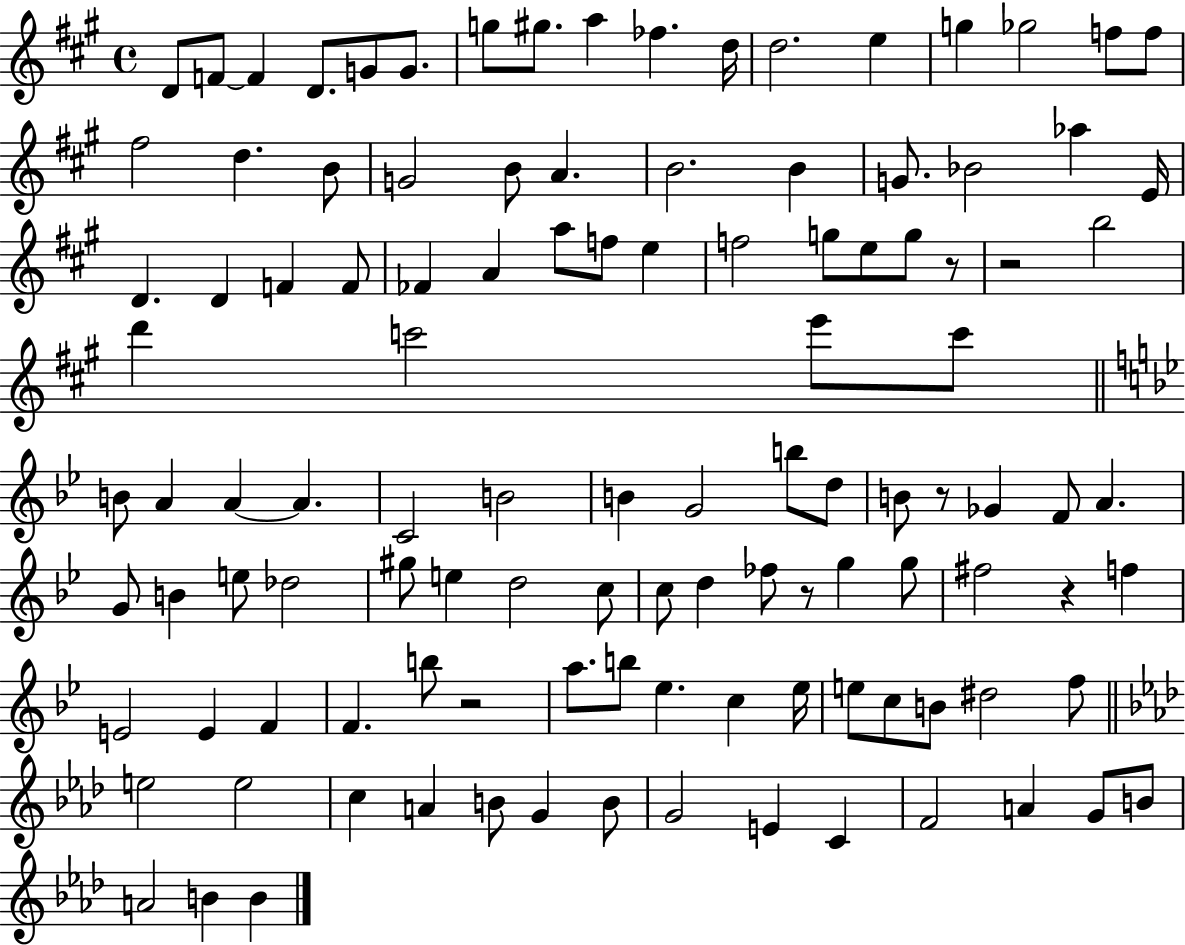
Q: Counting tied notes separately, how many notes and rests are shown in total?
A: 114